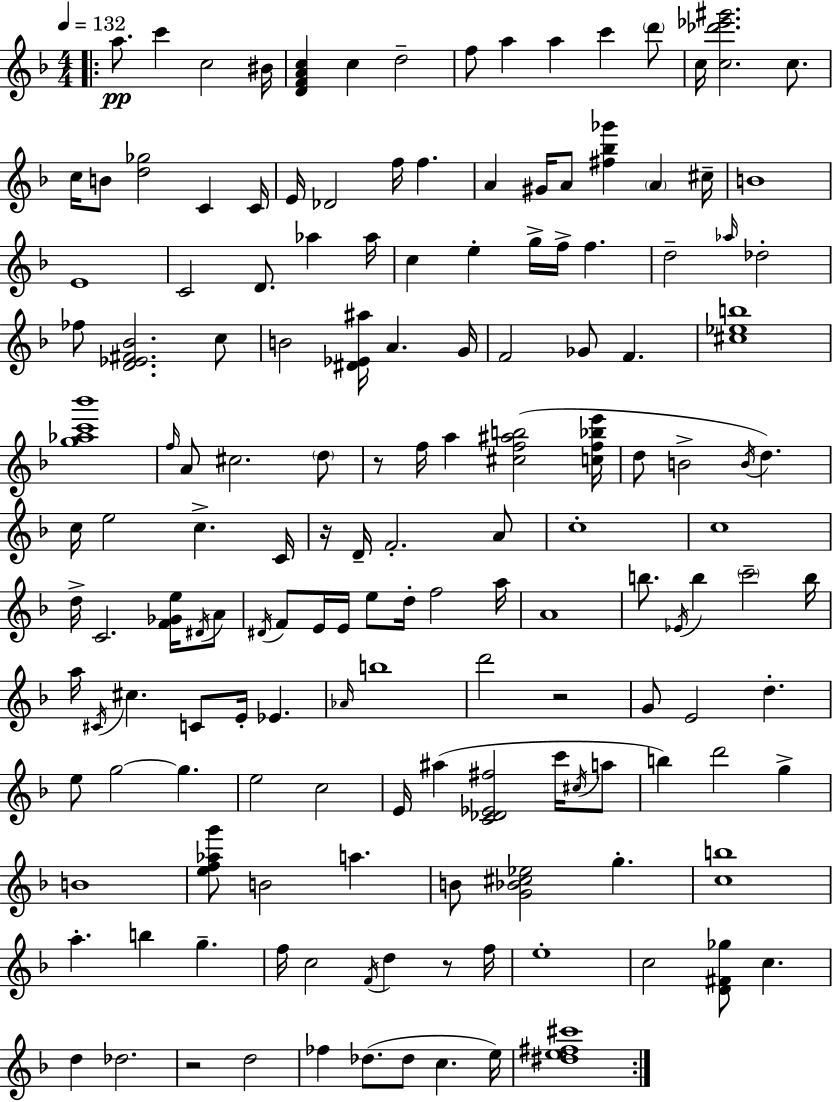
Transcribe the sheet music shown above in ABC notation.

X:1
T:
M:4/4
L:1/8
Q:1/4=132
K:F
|: !pp!a3/2 c'2 c4 ^B/2 | [DFAc]2 c2 !tenuto!d4 | f a2 a2 c'2 d' | c/2 [c_d'_e'^g']6 c3/2 |
c/2 =B [d_g]4 C2 C/2 | E/2 _D4 f/2 f3 | A2 ^G/2 A [^fb_g']2 A2 !tenuto!^c/2 | =B8 |
E8 | C4 D3/2 _a2 _a/2 | c2 .e2 !accent!g/2 !accent!f/2 f3 | !tenuto!d4 {_a/2} ._d4 |
_f [D_E^FB]6 c | =B4 [^D_E^a]/2 =A3 G/2 | F4 _G F3 | [^c_e=b]8 |
[g_ac'b']8 | {f/2} A ^c6 d | z f/2 a2 ([^cf^a=b]4 [=cf_be']/2 | d !accent!=B4 {/=B/2} d3) |
c/2 e4 !accent!c3 C/2 | z/2 !tenuto!D/2 .F6 A | .c8 | c8 |
!accent!d/2 C6 [F_Ge]/2 {/^D/2} A | {/^D/2} F E/2 E/2 e .=d/2 f4 a/2 | A8 | =b3/2 {/_E/2} =b2 !tenuto!c'4 =b/2 |
a/2 {/^C/2} ^c3 =C .E/2 _E3 | {_A/2} =b8 | d'4 z4 | G E4 .d3 |
e g4- g3 | e4 c4 | E/2 (^a2 [C_D_E^f]4 c'/2 {/^c/2} =a | =b2) d'4 !accent!g2 |
=B8 | [ef_ag'] =B4 =a3 | =B [G_B^c_e]4 .g3 | [c=b]8 |
.a3 =b2 !tenuto!g3 | f/2 c4 {/F/2} d2 z f/2 | .e8 | c4 [D^F_g] c3 |
d2 _d6 | z4 d4 | _f2 (_d3/2 _d c3 e/2) | [^de^f^c']8 :|